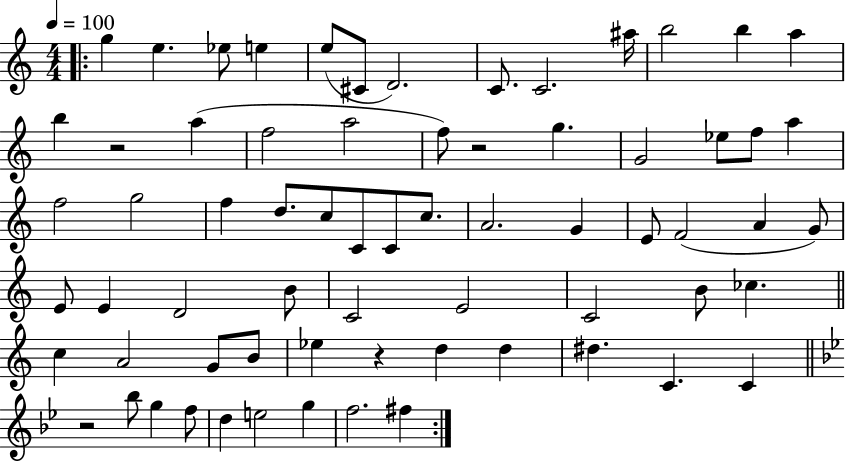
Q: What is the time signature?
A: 4/4